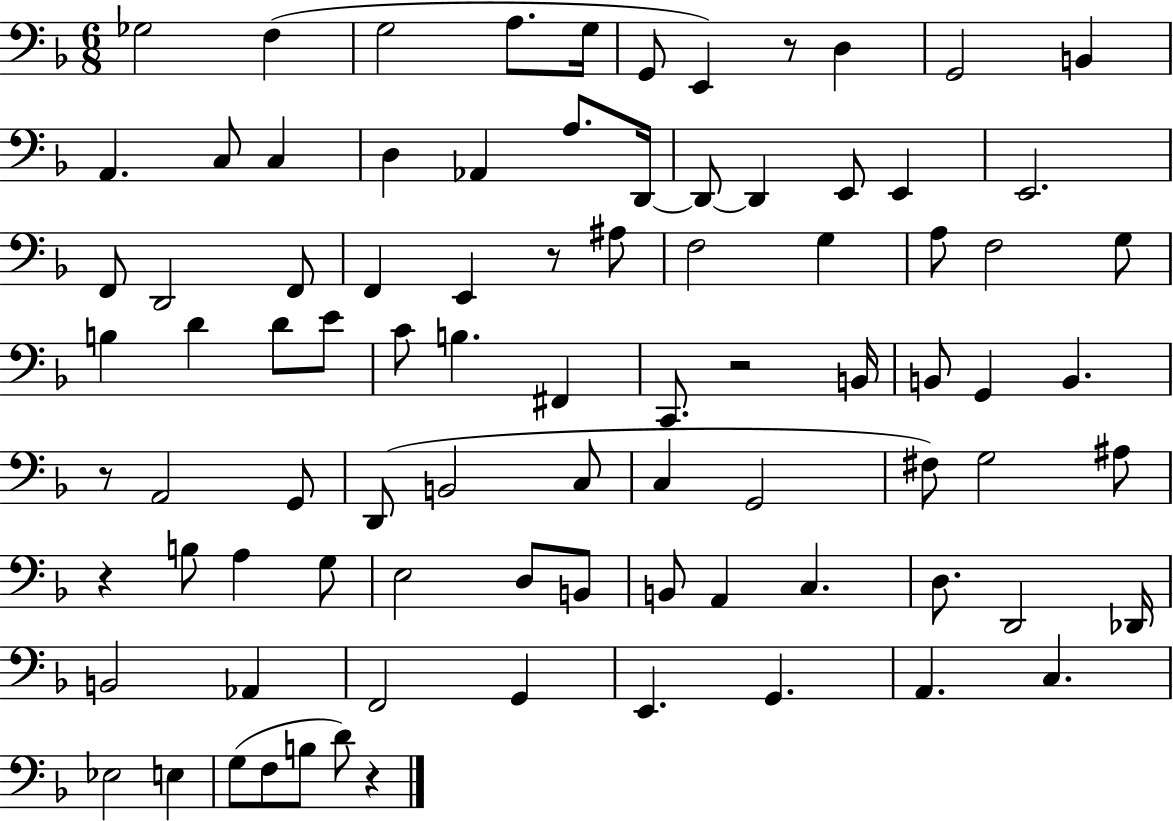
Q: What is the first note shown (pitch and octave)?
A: Gb3